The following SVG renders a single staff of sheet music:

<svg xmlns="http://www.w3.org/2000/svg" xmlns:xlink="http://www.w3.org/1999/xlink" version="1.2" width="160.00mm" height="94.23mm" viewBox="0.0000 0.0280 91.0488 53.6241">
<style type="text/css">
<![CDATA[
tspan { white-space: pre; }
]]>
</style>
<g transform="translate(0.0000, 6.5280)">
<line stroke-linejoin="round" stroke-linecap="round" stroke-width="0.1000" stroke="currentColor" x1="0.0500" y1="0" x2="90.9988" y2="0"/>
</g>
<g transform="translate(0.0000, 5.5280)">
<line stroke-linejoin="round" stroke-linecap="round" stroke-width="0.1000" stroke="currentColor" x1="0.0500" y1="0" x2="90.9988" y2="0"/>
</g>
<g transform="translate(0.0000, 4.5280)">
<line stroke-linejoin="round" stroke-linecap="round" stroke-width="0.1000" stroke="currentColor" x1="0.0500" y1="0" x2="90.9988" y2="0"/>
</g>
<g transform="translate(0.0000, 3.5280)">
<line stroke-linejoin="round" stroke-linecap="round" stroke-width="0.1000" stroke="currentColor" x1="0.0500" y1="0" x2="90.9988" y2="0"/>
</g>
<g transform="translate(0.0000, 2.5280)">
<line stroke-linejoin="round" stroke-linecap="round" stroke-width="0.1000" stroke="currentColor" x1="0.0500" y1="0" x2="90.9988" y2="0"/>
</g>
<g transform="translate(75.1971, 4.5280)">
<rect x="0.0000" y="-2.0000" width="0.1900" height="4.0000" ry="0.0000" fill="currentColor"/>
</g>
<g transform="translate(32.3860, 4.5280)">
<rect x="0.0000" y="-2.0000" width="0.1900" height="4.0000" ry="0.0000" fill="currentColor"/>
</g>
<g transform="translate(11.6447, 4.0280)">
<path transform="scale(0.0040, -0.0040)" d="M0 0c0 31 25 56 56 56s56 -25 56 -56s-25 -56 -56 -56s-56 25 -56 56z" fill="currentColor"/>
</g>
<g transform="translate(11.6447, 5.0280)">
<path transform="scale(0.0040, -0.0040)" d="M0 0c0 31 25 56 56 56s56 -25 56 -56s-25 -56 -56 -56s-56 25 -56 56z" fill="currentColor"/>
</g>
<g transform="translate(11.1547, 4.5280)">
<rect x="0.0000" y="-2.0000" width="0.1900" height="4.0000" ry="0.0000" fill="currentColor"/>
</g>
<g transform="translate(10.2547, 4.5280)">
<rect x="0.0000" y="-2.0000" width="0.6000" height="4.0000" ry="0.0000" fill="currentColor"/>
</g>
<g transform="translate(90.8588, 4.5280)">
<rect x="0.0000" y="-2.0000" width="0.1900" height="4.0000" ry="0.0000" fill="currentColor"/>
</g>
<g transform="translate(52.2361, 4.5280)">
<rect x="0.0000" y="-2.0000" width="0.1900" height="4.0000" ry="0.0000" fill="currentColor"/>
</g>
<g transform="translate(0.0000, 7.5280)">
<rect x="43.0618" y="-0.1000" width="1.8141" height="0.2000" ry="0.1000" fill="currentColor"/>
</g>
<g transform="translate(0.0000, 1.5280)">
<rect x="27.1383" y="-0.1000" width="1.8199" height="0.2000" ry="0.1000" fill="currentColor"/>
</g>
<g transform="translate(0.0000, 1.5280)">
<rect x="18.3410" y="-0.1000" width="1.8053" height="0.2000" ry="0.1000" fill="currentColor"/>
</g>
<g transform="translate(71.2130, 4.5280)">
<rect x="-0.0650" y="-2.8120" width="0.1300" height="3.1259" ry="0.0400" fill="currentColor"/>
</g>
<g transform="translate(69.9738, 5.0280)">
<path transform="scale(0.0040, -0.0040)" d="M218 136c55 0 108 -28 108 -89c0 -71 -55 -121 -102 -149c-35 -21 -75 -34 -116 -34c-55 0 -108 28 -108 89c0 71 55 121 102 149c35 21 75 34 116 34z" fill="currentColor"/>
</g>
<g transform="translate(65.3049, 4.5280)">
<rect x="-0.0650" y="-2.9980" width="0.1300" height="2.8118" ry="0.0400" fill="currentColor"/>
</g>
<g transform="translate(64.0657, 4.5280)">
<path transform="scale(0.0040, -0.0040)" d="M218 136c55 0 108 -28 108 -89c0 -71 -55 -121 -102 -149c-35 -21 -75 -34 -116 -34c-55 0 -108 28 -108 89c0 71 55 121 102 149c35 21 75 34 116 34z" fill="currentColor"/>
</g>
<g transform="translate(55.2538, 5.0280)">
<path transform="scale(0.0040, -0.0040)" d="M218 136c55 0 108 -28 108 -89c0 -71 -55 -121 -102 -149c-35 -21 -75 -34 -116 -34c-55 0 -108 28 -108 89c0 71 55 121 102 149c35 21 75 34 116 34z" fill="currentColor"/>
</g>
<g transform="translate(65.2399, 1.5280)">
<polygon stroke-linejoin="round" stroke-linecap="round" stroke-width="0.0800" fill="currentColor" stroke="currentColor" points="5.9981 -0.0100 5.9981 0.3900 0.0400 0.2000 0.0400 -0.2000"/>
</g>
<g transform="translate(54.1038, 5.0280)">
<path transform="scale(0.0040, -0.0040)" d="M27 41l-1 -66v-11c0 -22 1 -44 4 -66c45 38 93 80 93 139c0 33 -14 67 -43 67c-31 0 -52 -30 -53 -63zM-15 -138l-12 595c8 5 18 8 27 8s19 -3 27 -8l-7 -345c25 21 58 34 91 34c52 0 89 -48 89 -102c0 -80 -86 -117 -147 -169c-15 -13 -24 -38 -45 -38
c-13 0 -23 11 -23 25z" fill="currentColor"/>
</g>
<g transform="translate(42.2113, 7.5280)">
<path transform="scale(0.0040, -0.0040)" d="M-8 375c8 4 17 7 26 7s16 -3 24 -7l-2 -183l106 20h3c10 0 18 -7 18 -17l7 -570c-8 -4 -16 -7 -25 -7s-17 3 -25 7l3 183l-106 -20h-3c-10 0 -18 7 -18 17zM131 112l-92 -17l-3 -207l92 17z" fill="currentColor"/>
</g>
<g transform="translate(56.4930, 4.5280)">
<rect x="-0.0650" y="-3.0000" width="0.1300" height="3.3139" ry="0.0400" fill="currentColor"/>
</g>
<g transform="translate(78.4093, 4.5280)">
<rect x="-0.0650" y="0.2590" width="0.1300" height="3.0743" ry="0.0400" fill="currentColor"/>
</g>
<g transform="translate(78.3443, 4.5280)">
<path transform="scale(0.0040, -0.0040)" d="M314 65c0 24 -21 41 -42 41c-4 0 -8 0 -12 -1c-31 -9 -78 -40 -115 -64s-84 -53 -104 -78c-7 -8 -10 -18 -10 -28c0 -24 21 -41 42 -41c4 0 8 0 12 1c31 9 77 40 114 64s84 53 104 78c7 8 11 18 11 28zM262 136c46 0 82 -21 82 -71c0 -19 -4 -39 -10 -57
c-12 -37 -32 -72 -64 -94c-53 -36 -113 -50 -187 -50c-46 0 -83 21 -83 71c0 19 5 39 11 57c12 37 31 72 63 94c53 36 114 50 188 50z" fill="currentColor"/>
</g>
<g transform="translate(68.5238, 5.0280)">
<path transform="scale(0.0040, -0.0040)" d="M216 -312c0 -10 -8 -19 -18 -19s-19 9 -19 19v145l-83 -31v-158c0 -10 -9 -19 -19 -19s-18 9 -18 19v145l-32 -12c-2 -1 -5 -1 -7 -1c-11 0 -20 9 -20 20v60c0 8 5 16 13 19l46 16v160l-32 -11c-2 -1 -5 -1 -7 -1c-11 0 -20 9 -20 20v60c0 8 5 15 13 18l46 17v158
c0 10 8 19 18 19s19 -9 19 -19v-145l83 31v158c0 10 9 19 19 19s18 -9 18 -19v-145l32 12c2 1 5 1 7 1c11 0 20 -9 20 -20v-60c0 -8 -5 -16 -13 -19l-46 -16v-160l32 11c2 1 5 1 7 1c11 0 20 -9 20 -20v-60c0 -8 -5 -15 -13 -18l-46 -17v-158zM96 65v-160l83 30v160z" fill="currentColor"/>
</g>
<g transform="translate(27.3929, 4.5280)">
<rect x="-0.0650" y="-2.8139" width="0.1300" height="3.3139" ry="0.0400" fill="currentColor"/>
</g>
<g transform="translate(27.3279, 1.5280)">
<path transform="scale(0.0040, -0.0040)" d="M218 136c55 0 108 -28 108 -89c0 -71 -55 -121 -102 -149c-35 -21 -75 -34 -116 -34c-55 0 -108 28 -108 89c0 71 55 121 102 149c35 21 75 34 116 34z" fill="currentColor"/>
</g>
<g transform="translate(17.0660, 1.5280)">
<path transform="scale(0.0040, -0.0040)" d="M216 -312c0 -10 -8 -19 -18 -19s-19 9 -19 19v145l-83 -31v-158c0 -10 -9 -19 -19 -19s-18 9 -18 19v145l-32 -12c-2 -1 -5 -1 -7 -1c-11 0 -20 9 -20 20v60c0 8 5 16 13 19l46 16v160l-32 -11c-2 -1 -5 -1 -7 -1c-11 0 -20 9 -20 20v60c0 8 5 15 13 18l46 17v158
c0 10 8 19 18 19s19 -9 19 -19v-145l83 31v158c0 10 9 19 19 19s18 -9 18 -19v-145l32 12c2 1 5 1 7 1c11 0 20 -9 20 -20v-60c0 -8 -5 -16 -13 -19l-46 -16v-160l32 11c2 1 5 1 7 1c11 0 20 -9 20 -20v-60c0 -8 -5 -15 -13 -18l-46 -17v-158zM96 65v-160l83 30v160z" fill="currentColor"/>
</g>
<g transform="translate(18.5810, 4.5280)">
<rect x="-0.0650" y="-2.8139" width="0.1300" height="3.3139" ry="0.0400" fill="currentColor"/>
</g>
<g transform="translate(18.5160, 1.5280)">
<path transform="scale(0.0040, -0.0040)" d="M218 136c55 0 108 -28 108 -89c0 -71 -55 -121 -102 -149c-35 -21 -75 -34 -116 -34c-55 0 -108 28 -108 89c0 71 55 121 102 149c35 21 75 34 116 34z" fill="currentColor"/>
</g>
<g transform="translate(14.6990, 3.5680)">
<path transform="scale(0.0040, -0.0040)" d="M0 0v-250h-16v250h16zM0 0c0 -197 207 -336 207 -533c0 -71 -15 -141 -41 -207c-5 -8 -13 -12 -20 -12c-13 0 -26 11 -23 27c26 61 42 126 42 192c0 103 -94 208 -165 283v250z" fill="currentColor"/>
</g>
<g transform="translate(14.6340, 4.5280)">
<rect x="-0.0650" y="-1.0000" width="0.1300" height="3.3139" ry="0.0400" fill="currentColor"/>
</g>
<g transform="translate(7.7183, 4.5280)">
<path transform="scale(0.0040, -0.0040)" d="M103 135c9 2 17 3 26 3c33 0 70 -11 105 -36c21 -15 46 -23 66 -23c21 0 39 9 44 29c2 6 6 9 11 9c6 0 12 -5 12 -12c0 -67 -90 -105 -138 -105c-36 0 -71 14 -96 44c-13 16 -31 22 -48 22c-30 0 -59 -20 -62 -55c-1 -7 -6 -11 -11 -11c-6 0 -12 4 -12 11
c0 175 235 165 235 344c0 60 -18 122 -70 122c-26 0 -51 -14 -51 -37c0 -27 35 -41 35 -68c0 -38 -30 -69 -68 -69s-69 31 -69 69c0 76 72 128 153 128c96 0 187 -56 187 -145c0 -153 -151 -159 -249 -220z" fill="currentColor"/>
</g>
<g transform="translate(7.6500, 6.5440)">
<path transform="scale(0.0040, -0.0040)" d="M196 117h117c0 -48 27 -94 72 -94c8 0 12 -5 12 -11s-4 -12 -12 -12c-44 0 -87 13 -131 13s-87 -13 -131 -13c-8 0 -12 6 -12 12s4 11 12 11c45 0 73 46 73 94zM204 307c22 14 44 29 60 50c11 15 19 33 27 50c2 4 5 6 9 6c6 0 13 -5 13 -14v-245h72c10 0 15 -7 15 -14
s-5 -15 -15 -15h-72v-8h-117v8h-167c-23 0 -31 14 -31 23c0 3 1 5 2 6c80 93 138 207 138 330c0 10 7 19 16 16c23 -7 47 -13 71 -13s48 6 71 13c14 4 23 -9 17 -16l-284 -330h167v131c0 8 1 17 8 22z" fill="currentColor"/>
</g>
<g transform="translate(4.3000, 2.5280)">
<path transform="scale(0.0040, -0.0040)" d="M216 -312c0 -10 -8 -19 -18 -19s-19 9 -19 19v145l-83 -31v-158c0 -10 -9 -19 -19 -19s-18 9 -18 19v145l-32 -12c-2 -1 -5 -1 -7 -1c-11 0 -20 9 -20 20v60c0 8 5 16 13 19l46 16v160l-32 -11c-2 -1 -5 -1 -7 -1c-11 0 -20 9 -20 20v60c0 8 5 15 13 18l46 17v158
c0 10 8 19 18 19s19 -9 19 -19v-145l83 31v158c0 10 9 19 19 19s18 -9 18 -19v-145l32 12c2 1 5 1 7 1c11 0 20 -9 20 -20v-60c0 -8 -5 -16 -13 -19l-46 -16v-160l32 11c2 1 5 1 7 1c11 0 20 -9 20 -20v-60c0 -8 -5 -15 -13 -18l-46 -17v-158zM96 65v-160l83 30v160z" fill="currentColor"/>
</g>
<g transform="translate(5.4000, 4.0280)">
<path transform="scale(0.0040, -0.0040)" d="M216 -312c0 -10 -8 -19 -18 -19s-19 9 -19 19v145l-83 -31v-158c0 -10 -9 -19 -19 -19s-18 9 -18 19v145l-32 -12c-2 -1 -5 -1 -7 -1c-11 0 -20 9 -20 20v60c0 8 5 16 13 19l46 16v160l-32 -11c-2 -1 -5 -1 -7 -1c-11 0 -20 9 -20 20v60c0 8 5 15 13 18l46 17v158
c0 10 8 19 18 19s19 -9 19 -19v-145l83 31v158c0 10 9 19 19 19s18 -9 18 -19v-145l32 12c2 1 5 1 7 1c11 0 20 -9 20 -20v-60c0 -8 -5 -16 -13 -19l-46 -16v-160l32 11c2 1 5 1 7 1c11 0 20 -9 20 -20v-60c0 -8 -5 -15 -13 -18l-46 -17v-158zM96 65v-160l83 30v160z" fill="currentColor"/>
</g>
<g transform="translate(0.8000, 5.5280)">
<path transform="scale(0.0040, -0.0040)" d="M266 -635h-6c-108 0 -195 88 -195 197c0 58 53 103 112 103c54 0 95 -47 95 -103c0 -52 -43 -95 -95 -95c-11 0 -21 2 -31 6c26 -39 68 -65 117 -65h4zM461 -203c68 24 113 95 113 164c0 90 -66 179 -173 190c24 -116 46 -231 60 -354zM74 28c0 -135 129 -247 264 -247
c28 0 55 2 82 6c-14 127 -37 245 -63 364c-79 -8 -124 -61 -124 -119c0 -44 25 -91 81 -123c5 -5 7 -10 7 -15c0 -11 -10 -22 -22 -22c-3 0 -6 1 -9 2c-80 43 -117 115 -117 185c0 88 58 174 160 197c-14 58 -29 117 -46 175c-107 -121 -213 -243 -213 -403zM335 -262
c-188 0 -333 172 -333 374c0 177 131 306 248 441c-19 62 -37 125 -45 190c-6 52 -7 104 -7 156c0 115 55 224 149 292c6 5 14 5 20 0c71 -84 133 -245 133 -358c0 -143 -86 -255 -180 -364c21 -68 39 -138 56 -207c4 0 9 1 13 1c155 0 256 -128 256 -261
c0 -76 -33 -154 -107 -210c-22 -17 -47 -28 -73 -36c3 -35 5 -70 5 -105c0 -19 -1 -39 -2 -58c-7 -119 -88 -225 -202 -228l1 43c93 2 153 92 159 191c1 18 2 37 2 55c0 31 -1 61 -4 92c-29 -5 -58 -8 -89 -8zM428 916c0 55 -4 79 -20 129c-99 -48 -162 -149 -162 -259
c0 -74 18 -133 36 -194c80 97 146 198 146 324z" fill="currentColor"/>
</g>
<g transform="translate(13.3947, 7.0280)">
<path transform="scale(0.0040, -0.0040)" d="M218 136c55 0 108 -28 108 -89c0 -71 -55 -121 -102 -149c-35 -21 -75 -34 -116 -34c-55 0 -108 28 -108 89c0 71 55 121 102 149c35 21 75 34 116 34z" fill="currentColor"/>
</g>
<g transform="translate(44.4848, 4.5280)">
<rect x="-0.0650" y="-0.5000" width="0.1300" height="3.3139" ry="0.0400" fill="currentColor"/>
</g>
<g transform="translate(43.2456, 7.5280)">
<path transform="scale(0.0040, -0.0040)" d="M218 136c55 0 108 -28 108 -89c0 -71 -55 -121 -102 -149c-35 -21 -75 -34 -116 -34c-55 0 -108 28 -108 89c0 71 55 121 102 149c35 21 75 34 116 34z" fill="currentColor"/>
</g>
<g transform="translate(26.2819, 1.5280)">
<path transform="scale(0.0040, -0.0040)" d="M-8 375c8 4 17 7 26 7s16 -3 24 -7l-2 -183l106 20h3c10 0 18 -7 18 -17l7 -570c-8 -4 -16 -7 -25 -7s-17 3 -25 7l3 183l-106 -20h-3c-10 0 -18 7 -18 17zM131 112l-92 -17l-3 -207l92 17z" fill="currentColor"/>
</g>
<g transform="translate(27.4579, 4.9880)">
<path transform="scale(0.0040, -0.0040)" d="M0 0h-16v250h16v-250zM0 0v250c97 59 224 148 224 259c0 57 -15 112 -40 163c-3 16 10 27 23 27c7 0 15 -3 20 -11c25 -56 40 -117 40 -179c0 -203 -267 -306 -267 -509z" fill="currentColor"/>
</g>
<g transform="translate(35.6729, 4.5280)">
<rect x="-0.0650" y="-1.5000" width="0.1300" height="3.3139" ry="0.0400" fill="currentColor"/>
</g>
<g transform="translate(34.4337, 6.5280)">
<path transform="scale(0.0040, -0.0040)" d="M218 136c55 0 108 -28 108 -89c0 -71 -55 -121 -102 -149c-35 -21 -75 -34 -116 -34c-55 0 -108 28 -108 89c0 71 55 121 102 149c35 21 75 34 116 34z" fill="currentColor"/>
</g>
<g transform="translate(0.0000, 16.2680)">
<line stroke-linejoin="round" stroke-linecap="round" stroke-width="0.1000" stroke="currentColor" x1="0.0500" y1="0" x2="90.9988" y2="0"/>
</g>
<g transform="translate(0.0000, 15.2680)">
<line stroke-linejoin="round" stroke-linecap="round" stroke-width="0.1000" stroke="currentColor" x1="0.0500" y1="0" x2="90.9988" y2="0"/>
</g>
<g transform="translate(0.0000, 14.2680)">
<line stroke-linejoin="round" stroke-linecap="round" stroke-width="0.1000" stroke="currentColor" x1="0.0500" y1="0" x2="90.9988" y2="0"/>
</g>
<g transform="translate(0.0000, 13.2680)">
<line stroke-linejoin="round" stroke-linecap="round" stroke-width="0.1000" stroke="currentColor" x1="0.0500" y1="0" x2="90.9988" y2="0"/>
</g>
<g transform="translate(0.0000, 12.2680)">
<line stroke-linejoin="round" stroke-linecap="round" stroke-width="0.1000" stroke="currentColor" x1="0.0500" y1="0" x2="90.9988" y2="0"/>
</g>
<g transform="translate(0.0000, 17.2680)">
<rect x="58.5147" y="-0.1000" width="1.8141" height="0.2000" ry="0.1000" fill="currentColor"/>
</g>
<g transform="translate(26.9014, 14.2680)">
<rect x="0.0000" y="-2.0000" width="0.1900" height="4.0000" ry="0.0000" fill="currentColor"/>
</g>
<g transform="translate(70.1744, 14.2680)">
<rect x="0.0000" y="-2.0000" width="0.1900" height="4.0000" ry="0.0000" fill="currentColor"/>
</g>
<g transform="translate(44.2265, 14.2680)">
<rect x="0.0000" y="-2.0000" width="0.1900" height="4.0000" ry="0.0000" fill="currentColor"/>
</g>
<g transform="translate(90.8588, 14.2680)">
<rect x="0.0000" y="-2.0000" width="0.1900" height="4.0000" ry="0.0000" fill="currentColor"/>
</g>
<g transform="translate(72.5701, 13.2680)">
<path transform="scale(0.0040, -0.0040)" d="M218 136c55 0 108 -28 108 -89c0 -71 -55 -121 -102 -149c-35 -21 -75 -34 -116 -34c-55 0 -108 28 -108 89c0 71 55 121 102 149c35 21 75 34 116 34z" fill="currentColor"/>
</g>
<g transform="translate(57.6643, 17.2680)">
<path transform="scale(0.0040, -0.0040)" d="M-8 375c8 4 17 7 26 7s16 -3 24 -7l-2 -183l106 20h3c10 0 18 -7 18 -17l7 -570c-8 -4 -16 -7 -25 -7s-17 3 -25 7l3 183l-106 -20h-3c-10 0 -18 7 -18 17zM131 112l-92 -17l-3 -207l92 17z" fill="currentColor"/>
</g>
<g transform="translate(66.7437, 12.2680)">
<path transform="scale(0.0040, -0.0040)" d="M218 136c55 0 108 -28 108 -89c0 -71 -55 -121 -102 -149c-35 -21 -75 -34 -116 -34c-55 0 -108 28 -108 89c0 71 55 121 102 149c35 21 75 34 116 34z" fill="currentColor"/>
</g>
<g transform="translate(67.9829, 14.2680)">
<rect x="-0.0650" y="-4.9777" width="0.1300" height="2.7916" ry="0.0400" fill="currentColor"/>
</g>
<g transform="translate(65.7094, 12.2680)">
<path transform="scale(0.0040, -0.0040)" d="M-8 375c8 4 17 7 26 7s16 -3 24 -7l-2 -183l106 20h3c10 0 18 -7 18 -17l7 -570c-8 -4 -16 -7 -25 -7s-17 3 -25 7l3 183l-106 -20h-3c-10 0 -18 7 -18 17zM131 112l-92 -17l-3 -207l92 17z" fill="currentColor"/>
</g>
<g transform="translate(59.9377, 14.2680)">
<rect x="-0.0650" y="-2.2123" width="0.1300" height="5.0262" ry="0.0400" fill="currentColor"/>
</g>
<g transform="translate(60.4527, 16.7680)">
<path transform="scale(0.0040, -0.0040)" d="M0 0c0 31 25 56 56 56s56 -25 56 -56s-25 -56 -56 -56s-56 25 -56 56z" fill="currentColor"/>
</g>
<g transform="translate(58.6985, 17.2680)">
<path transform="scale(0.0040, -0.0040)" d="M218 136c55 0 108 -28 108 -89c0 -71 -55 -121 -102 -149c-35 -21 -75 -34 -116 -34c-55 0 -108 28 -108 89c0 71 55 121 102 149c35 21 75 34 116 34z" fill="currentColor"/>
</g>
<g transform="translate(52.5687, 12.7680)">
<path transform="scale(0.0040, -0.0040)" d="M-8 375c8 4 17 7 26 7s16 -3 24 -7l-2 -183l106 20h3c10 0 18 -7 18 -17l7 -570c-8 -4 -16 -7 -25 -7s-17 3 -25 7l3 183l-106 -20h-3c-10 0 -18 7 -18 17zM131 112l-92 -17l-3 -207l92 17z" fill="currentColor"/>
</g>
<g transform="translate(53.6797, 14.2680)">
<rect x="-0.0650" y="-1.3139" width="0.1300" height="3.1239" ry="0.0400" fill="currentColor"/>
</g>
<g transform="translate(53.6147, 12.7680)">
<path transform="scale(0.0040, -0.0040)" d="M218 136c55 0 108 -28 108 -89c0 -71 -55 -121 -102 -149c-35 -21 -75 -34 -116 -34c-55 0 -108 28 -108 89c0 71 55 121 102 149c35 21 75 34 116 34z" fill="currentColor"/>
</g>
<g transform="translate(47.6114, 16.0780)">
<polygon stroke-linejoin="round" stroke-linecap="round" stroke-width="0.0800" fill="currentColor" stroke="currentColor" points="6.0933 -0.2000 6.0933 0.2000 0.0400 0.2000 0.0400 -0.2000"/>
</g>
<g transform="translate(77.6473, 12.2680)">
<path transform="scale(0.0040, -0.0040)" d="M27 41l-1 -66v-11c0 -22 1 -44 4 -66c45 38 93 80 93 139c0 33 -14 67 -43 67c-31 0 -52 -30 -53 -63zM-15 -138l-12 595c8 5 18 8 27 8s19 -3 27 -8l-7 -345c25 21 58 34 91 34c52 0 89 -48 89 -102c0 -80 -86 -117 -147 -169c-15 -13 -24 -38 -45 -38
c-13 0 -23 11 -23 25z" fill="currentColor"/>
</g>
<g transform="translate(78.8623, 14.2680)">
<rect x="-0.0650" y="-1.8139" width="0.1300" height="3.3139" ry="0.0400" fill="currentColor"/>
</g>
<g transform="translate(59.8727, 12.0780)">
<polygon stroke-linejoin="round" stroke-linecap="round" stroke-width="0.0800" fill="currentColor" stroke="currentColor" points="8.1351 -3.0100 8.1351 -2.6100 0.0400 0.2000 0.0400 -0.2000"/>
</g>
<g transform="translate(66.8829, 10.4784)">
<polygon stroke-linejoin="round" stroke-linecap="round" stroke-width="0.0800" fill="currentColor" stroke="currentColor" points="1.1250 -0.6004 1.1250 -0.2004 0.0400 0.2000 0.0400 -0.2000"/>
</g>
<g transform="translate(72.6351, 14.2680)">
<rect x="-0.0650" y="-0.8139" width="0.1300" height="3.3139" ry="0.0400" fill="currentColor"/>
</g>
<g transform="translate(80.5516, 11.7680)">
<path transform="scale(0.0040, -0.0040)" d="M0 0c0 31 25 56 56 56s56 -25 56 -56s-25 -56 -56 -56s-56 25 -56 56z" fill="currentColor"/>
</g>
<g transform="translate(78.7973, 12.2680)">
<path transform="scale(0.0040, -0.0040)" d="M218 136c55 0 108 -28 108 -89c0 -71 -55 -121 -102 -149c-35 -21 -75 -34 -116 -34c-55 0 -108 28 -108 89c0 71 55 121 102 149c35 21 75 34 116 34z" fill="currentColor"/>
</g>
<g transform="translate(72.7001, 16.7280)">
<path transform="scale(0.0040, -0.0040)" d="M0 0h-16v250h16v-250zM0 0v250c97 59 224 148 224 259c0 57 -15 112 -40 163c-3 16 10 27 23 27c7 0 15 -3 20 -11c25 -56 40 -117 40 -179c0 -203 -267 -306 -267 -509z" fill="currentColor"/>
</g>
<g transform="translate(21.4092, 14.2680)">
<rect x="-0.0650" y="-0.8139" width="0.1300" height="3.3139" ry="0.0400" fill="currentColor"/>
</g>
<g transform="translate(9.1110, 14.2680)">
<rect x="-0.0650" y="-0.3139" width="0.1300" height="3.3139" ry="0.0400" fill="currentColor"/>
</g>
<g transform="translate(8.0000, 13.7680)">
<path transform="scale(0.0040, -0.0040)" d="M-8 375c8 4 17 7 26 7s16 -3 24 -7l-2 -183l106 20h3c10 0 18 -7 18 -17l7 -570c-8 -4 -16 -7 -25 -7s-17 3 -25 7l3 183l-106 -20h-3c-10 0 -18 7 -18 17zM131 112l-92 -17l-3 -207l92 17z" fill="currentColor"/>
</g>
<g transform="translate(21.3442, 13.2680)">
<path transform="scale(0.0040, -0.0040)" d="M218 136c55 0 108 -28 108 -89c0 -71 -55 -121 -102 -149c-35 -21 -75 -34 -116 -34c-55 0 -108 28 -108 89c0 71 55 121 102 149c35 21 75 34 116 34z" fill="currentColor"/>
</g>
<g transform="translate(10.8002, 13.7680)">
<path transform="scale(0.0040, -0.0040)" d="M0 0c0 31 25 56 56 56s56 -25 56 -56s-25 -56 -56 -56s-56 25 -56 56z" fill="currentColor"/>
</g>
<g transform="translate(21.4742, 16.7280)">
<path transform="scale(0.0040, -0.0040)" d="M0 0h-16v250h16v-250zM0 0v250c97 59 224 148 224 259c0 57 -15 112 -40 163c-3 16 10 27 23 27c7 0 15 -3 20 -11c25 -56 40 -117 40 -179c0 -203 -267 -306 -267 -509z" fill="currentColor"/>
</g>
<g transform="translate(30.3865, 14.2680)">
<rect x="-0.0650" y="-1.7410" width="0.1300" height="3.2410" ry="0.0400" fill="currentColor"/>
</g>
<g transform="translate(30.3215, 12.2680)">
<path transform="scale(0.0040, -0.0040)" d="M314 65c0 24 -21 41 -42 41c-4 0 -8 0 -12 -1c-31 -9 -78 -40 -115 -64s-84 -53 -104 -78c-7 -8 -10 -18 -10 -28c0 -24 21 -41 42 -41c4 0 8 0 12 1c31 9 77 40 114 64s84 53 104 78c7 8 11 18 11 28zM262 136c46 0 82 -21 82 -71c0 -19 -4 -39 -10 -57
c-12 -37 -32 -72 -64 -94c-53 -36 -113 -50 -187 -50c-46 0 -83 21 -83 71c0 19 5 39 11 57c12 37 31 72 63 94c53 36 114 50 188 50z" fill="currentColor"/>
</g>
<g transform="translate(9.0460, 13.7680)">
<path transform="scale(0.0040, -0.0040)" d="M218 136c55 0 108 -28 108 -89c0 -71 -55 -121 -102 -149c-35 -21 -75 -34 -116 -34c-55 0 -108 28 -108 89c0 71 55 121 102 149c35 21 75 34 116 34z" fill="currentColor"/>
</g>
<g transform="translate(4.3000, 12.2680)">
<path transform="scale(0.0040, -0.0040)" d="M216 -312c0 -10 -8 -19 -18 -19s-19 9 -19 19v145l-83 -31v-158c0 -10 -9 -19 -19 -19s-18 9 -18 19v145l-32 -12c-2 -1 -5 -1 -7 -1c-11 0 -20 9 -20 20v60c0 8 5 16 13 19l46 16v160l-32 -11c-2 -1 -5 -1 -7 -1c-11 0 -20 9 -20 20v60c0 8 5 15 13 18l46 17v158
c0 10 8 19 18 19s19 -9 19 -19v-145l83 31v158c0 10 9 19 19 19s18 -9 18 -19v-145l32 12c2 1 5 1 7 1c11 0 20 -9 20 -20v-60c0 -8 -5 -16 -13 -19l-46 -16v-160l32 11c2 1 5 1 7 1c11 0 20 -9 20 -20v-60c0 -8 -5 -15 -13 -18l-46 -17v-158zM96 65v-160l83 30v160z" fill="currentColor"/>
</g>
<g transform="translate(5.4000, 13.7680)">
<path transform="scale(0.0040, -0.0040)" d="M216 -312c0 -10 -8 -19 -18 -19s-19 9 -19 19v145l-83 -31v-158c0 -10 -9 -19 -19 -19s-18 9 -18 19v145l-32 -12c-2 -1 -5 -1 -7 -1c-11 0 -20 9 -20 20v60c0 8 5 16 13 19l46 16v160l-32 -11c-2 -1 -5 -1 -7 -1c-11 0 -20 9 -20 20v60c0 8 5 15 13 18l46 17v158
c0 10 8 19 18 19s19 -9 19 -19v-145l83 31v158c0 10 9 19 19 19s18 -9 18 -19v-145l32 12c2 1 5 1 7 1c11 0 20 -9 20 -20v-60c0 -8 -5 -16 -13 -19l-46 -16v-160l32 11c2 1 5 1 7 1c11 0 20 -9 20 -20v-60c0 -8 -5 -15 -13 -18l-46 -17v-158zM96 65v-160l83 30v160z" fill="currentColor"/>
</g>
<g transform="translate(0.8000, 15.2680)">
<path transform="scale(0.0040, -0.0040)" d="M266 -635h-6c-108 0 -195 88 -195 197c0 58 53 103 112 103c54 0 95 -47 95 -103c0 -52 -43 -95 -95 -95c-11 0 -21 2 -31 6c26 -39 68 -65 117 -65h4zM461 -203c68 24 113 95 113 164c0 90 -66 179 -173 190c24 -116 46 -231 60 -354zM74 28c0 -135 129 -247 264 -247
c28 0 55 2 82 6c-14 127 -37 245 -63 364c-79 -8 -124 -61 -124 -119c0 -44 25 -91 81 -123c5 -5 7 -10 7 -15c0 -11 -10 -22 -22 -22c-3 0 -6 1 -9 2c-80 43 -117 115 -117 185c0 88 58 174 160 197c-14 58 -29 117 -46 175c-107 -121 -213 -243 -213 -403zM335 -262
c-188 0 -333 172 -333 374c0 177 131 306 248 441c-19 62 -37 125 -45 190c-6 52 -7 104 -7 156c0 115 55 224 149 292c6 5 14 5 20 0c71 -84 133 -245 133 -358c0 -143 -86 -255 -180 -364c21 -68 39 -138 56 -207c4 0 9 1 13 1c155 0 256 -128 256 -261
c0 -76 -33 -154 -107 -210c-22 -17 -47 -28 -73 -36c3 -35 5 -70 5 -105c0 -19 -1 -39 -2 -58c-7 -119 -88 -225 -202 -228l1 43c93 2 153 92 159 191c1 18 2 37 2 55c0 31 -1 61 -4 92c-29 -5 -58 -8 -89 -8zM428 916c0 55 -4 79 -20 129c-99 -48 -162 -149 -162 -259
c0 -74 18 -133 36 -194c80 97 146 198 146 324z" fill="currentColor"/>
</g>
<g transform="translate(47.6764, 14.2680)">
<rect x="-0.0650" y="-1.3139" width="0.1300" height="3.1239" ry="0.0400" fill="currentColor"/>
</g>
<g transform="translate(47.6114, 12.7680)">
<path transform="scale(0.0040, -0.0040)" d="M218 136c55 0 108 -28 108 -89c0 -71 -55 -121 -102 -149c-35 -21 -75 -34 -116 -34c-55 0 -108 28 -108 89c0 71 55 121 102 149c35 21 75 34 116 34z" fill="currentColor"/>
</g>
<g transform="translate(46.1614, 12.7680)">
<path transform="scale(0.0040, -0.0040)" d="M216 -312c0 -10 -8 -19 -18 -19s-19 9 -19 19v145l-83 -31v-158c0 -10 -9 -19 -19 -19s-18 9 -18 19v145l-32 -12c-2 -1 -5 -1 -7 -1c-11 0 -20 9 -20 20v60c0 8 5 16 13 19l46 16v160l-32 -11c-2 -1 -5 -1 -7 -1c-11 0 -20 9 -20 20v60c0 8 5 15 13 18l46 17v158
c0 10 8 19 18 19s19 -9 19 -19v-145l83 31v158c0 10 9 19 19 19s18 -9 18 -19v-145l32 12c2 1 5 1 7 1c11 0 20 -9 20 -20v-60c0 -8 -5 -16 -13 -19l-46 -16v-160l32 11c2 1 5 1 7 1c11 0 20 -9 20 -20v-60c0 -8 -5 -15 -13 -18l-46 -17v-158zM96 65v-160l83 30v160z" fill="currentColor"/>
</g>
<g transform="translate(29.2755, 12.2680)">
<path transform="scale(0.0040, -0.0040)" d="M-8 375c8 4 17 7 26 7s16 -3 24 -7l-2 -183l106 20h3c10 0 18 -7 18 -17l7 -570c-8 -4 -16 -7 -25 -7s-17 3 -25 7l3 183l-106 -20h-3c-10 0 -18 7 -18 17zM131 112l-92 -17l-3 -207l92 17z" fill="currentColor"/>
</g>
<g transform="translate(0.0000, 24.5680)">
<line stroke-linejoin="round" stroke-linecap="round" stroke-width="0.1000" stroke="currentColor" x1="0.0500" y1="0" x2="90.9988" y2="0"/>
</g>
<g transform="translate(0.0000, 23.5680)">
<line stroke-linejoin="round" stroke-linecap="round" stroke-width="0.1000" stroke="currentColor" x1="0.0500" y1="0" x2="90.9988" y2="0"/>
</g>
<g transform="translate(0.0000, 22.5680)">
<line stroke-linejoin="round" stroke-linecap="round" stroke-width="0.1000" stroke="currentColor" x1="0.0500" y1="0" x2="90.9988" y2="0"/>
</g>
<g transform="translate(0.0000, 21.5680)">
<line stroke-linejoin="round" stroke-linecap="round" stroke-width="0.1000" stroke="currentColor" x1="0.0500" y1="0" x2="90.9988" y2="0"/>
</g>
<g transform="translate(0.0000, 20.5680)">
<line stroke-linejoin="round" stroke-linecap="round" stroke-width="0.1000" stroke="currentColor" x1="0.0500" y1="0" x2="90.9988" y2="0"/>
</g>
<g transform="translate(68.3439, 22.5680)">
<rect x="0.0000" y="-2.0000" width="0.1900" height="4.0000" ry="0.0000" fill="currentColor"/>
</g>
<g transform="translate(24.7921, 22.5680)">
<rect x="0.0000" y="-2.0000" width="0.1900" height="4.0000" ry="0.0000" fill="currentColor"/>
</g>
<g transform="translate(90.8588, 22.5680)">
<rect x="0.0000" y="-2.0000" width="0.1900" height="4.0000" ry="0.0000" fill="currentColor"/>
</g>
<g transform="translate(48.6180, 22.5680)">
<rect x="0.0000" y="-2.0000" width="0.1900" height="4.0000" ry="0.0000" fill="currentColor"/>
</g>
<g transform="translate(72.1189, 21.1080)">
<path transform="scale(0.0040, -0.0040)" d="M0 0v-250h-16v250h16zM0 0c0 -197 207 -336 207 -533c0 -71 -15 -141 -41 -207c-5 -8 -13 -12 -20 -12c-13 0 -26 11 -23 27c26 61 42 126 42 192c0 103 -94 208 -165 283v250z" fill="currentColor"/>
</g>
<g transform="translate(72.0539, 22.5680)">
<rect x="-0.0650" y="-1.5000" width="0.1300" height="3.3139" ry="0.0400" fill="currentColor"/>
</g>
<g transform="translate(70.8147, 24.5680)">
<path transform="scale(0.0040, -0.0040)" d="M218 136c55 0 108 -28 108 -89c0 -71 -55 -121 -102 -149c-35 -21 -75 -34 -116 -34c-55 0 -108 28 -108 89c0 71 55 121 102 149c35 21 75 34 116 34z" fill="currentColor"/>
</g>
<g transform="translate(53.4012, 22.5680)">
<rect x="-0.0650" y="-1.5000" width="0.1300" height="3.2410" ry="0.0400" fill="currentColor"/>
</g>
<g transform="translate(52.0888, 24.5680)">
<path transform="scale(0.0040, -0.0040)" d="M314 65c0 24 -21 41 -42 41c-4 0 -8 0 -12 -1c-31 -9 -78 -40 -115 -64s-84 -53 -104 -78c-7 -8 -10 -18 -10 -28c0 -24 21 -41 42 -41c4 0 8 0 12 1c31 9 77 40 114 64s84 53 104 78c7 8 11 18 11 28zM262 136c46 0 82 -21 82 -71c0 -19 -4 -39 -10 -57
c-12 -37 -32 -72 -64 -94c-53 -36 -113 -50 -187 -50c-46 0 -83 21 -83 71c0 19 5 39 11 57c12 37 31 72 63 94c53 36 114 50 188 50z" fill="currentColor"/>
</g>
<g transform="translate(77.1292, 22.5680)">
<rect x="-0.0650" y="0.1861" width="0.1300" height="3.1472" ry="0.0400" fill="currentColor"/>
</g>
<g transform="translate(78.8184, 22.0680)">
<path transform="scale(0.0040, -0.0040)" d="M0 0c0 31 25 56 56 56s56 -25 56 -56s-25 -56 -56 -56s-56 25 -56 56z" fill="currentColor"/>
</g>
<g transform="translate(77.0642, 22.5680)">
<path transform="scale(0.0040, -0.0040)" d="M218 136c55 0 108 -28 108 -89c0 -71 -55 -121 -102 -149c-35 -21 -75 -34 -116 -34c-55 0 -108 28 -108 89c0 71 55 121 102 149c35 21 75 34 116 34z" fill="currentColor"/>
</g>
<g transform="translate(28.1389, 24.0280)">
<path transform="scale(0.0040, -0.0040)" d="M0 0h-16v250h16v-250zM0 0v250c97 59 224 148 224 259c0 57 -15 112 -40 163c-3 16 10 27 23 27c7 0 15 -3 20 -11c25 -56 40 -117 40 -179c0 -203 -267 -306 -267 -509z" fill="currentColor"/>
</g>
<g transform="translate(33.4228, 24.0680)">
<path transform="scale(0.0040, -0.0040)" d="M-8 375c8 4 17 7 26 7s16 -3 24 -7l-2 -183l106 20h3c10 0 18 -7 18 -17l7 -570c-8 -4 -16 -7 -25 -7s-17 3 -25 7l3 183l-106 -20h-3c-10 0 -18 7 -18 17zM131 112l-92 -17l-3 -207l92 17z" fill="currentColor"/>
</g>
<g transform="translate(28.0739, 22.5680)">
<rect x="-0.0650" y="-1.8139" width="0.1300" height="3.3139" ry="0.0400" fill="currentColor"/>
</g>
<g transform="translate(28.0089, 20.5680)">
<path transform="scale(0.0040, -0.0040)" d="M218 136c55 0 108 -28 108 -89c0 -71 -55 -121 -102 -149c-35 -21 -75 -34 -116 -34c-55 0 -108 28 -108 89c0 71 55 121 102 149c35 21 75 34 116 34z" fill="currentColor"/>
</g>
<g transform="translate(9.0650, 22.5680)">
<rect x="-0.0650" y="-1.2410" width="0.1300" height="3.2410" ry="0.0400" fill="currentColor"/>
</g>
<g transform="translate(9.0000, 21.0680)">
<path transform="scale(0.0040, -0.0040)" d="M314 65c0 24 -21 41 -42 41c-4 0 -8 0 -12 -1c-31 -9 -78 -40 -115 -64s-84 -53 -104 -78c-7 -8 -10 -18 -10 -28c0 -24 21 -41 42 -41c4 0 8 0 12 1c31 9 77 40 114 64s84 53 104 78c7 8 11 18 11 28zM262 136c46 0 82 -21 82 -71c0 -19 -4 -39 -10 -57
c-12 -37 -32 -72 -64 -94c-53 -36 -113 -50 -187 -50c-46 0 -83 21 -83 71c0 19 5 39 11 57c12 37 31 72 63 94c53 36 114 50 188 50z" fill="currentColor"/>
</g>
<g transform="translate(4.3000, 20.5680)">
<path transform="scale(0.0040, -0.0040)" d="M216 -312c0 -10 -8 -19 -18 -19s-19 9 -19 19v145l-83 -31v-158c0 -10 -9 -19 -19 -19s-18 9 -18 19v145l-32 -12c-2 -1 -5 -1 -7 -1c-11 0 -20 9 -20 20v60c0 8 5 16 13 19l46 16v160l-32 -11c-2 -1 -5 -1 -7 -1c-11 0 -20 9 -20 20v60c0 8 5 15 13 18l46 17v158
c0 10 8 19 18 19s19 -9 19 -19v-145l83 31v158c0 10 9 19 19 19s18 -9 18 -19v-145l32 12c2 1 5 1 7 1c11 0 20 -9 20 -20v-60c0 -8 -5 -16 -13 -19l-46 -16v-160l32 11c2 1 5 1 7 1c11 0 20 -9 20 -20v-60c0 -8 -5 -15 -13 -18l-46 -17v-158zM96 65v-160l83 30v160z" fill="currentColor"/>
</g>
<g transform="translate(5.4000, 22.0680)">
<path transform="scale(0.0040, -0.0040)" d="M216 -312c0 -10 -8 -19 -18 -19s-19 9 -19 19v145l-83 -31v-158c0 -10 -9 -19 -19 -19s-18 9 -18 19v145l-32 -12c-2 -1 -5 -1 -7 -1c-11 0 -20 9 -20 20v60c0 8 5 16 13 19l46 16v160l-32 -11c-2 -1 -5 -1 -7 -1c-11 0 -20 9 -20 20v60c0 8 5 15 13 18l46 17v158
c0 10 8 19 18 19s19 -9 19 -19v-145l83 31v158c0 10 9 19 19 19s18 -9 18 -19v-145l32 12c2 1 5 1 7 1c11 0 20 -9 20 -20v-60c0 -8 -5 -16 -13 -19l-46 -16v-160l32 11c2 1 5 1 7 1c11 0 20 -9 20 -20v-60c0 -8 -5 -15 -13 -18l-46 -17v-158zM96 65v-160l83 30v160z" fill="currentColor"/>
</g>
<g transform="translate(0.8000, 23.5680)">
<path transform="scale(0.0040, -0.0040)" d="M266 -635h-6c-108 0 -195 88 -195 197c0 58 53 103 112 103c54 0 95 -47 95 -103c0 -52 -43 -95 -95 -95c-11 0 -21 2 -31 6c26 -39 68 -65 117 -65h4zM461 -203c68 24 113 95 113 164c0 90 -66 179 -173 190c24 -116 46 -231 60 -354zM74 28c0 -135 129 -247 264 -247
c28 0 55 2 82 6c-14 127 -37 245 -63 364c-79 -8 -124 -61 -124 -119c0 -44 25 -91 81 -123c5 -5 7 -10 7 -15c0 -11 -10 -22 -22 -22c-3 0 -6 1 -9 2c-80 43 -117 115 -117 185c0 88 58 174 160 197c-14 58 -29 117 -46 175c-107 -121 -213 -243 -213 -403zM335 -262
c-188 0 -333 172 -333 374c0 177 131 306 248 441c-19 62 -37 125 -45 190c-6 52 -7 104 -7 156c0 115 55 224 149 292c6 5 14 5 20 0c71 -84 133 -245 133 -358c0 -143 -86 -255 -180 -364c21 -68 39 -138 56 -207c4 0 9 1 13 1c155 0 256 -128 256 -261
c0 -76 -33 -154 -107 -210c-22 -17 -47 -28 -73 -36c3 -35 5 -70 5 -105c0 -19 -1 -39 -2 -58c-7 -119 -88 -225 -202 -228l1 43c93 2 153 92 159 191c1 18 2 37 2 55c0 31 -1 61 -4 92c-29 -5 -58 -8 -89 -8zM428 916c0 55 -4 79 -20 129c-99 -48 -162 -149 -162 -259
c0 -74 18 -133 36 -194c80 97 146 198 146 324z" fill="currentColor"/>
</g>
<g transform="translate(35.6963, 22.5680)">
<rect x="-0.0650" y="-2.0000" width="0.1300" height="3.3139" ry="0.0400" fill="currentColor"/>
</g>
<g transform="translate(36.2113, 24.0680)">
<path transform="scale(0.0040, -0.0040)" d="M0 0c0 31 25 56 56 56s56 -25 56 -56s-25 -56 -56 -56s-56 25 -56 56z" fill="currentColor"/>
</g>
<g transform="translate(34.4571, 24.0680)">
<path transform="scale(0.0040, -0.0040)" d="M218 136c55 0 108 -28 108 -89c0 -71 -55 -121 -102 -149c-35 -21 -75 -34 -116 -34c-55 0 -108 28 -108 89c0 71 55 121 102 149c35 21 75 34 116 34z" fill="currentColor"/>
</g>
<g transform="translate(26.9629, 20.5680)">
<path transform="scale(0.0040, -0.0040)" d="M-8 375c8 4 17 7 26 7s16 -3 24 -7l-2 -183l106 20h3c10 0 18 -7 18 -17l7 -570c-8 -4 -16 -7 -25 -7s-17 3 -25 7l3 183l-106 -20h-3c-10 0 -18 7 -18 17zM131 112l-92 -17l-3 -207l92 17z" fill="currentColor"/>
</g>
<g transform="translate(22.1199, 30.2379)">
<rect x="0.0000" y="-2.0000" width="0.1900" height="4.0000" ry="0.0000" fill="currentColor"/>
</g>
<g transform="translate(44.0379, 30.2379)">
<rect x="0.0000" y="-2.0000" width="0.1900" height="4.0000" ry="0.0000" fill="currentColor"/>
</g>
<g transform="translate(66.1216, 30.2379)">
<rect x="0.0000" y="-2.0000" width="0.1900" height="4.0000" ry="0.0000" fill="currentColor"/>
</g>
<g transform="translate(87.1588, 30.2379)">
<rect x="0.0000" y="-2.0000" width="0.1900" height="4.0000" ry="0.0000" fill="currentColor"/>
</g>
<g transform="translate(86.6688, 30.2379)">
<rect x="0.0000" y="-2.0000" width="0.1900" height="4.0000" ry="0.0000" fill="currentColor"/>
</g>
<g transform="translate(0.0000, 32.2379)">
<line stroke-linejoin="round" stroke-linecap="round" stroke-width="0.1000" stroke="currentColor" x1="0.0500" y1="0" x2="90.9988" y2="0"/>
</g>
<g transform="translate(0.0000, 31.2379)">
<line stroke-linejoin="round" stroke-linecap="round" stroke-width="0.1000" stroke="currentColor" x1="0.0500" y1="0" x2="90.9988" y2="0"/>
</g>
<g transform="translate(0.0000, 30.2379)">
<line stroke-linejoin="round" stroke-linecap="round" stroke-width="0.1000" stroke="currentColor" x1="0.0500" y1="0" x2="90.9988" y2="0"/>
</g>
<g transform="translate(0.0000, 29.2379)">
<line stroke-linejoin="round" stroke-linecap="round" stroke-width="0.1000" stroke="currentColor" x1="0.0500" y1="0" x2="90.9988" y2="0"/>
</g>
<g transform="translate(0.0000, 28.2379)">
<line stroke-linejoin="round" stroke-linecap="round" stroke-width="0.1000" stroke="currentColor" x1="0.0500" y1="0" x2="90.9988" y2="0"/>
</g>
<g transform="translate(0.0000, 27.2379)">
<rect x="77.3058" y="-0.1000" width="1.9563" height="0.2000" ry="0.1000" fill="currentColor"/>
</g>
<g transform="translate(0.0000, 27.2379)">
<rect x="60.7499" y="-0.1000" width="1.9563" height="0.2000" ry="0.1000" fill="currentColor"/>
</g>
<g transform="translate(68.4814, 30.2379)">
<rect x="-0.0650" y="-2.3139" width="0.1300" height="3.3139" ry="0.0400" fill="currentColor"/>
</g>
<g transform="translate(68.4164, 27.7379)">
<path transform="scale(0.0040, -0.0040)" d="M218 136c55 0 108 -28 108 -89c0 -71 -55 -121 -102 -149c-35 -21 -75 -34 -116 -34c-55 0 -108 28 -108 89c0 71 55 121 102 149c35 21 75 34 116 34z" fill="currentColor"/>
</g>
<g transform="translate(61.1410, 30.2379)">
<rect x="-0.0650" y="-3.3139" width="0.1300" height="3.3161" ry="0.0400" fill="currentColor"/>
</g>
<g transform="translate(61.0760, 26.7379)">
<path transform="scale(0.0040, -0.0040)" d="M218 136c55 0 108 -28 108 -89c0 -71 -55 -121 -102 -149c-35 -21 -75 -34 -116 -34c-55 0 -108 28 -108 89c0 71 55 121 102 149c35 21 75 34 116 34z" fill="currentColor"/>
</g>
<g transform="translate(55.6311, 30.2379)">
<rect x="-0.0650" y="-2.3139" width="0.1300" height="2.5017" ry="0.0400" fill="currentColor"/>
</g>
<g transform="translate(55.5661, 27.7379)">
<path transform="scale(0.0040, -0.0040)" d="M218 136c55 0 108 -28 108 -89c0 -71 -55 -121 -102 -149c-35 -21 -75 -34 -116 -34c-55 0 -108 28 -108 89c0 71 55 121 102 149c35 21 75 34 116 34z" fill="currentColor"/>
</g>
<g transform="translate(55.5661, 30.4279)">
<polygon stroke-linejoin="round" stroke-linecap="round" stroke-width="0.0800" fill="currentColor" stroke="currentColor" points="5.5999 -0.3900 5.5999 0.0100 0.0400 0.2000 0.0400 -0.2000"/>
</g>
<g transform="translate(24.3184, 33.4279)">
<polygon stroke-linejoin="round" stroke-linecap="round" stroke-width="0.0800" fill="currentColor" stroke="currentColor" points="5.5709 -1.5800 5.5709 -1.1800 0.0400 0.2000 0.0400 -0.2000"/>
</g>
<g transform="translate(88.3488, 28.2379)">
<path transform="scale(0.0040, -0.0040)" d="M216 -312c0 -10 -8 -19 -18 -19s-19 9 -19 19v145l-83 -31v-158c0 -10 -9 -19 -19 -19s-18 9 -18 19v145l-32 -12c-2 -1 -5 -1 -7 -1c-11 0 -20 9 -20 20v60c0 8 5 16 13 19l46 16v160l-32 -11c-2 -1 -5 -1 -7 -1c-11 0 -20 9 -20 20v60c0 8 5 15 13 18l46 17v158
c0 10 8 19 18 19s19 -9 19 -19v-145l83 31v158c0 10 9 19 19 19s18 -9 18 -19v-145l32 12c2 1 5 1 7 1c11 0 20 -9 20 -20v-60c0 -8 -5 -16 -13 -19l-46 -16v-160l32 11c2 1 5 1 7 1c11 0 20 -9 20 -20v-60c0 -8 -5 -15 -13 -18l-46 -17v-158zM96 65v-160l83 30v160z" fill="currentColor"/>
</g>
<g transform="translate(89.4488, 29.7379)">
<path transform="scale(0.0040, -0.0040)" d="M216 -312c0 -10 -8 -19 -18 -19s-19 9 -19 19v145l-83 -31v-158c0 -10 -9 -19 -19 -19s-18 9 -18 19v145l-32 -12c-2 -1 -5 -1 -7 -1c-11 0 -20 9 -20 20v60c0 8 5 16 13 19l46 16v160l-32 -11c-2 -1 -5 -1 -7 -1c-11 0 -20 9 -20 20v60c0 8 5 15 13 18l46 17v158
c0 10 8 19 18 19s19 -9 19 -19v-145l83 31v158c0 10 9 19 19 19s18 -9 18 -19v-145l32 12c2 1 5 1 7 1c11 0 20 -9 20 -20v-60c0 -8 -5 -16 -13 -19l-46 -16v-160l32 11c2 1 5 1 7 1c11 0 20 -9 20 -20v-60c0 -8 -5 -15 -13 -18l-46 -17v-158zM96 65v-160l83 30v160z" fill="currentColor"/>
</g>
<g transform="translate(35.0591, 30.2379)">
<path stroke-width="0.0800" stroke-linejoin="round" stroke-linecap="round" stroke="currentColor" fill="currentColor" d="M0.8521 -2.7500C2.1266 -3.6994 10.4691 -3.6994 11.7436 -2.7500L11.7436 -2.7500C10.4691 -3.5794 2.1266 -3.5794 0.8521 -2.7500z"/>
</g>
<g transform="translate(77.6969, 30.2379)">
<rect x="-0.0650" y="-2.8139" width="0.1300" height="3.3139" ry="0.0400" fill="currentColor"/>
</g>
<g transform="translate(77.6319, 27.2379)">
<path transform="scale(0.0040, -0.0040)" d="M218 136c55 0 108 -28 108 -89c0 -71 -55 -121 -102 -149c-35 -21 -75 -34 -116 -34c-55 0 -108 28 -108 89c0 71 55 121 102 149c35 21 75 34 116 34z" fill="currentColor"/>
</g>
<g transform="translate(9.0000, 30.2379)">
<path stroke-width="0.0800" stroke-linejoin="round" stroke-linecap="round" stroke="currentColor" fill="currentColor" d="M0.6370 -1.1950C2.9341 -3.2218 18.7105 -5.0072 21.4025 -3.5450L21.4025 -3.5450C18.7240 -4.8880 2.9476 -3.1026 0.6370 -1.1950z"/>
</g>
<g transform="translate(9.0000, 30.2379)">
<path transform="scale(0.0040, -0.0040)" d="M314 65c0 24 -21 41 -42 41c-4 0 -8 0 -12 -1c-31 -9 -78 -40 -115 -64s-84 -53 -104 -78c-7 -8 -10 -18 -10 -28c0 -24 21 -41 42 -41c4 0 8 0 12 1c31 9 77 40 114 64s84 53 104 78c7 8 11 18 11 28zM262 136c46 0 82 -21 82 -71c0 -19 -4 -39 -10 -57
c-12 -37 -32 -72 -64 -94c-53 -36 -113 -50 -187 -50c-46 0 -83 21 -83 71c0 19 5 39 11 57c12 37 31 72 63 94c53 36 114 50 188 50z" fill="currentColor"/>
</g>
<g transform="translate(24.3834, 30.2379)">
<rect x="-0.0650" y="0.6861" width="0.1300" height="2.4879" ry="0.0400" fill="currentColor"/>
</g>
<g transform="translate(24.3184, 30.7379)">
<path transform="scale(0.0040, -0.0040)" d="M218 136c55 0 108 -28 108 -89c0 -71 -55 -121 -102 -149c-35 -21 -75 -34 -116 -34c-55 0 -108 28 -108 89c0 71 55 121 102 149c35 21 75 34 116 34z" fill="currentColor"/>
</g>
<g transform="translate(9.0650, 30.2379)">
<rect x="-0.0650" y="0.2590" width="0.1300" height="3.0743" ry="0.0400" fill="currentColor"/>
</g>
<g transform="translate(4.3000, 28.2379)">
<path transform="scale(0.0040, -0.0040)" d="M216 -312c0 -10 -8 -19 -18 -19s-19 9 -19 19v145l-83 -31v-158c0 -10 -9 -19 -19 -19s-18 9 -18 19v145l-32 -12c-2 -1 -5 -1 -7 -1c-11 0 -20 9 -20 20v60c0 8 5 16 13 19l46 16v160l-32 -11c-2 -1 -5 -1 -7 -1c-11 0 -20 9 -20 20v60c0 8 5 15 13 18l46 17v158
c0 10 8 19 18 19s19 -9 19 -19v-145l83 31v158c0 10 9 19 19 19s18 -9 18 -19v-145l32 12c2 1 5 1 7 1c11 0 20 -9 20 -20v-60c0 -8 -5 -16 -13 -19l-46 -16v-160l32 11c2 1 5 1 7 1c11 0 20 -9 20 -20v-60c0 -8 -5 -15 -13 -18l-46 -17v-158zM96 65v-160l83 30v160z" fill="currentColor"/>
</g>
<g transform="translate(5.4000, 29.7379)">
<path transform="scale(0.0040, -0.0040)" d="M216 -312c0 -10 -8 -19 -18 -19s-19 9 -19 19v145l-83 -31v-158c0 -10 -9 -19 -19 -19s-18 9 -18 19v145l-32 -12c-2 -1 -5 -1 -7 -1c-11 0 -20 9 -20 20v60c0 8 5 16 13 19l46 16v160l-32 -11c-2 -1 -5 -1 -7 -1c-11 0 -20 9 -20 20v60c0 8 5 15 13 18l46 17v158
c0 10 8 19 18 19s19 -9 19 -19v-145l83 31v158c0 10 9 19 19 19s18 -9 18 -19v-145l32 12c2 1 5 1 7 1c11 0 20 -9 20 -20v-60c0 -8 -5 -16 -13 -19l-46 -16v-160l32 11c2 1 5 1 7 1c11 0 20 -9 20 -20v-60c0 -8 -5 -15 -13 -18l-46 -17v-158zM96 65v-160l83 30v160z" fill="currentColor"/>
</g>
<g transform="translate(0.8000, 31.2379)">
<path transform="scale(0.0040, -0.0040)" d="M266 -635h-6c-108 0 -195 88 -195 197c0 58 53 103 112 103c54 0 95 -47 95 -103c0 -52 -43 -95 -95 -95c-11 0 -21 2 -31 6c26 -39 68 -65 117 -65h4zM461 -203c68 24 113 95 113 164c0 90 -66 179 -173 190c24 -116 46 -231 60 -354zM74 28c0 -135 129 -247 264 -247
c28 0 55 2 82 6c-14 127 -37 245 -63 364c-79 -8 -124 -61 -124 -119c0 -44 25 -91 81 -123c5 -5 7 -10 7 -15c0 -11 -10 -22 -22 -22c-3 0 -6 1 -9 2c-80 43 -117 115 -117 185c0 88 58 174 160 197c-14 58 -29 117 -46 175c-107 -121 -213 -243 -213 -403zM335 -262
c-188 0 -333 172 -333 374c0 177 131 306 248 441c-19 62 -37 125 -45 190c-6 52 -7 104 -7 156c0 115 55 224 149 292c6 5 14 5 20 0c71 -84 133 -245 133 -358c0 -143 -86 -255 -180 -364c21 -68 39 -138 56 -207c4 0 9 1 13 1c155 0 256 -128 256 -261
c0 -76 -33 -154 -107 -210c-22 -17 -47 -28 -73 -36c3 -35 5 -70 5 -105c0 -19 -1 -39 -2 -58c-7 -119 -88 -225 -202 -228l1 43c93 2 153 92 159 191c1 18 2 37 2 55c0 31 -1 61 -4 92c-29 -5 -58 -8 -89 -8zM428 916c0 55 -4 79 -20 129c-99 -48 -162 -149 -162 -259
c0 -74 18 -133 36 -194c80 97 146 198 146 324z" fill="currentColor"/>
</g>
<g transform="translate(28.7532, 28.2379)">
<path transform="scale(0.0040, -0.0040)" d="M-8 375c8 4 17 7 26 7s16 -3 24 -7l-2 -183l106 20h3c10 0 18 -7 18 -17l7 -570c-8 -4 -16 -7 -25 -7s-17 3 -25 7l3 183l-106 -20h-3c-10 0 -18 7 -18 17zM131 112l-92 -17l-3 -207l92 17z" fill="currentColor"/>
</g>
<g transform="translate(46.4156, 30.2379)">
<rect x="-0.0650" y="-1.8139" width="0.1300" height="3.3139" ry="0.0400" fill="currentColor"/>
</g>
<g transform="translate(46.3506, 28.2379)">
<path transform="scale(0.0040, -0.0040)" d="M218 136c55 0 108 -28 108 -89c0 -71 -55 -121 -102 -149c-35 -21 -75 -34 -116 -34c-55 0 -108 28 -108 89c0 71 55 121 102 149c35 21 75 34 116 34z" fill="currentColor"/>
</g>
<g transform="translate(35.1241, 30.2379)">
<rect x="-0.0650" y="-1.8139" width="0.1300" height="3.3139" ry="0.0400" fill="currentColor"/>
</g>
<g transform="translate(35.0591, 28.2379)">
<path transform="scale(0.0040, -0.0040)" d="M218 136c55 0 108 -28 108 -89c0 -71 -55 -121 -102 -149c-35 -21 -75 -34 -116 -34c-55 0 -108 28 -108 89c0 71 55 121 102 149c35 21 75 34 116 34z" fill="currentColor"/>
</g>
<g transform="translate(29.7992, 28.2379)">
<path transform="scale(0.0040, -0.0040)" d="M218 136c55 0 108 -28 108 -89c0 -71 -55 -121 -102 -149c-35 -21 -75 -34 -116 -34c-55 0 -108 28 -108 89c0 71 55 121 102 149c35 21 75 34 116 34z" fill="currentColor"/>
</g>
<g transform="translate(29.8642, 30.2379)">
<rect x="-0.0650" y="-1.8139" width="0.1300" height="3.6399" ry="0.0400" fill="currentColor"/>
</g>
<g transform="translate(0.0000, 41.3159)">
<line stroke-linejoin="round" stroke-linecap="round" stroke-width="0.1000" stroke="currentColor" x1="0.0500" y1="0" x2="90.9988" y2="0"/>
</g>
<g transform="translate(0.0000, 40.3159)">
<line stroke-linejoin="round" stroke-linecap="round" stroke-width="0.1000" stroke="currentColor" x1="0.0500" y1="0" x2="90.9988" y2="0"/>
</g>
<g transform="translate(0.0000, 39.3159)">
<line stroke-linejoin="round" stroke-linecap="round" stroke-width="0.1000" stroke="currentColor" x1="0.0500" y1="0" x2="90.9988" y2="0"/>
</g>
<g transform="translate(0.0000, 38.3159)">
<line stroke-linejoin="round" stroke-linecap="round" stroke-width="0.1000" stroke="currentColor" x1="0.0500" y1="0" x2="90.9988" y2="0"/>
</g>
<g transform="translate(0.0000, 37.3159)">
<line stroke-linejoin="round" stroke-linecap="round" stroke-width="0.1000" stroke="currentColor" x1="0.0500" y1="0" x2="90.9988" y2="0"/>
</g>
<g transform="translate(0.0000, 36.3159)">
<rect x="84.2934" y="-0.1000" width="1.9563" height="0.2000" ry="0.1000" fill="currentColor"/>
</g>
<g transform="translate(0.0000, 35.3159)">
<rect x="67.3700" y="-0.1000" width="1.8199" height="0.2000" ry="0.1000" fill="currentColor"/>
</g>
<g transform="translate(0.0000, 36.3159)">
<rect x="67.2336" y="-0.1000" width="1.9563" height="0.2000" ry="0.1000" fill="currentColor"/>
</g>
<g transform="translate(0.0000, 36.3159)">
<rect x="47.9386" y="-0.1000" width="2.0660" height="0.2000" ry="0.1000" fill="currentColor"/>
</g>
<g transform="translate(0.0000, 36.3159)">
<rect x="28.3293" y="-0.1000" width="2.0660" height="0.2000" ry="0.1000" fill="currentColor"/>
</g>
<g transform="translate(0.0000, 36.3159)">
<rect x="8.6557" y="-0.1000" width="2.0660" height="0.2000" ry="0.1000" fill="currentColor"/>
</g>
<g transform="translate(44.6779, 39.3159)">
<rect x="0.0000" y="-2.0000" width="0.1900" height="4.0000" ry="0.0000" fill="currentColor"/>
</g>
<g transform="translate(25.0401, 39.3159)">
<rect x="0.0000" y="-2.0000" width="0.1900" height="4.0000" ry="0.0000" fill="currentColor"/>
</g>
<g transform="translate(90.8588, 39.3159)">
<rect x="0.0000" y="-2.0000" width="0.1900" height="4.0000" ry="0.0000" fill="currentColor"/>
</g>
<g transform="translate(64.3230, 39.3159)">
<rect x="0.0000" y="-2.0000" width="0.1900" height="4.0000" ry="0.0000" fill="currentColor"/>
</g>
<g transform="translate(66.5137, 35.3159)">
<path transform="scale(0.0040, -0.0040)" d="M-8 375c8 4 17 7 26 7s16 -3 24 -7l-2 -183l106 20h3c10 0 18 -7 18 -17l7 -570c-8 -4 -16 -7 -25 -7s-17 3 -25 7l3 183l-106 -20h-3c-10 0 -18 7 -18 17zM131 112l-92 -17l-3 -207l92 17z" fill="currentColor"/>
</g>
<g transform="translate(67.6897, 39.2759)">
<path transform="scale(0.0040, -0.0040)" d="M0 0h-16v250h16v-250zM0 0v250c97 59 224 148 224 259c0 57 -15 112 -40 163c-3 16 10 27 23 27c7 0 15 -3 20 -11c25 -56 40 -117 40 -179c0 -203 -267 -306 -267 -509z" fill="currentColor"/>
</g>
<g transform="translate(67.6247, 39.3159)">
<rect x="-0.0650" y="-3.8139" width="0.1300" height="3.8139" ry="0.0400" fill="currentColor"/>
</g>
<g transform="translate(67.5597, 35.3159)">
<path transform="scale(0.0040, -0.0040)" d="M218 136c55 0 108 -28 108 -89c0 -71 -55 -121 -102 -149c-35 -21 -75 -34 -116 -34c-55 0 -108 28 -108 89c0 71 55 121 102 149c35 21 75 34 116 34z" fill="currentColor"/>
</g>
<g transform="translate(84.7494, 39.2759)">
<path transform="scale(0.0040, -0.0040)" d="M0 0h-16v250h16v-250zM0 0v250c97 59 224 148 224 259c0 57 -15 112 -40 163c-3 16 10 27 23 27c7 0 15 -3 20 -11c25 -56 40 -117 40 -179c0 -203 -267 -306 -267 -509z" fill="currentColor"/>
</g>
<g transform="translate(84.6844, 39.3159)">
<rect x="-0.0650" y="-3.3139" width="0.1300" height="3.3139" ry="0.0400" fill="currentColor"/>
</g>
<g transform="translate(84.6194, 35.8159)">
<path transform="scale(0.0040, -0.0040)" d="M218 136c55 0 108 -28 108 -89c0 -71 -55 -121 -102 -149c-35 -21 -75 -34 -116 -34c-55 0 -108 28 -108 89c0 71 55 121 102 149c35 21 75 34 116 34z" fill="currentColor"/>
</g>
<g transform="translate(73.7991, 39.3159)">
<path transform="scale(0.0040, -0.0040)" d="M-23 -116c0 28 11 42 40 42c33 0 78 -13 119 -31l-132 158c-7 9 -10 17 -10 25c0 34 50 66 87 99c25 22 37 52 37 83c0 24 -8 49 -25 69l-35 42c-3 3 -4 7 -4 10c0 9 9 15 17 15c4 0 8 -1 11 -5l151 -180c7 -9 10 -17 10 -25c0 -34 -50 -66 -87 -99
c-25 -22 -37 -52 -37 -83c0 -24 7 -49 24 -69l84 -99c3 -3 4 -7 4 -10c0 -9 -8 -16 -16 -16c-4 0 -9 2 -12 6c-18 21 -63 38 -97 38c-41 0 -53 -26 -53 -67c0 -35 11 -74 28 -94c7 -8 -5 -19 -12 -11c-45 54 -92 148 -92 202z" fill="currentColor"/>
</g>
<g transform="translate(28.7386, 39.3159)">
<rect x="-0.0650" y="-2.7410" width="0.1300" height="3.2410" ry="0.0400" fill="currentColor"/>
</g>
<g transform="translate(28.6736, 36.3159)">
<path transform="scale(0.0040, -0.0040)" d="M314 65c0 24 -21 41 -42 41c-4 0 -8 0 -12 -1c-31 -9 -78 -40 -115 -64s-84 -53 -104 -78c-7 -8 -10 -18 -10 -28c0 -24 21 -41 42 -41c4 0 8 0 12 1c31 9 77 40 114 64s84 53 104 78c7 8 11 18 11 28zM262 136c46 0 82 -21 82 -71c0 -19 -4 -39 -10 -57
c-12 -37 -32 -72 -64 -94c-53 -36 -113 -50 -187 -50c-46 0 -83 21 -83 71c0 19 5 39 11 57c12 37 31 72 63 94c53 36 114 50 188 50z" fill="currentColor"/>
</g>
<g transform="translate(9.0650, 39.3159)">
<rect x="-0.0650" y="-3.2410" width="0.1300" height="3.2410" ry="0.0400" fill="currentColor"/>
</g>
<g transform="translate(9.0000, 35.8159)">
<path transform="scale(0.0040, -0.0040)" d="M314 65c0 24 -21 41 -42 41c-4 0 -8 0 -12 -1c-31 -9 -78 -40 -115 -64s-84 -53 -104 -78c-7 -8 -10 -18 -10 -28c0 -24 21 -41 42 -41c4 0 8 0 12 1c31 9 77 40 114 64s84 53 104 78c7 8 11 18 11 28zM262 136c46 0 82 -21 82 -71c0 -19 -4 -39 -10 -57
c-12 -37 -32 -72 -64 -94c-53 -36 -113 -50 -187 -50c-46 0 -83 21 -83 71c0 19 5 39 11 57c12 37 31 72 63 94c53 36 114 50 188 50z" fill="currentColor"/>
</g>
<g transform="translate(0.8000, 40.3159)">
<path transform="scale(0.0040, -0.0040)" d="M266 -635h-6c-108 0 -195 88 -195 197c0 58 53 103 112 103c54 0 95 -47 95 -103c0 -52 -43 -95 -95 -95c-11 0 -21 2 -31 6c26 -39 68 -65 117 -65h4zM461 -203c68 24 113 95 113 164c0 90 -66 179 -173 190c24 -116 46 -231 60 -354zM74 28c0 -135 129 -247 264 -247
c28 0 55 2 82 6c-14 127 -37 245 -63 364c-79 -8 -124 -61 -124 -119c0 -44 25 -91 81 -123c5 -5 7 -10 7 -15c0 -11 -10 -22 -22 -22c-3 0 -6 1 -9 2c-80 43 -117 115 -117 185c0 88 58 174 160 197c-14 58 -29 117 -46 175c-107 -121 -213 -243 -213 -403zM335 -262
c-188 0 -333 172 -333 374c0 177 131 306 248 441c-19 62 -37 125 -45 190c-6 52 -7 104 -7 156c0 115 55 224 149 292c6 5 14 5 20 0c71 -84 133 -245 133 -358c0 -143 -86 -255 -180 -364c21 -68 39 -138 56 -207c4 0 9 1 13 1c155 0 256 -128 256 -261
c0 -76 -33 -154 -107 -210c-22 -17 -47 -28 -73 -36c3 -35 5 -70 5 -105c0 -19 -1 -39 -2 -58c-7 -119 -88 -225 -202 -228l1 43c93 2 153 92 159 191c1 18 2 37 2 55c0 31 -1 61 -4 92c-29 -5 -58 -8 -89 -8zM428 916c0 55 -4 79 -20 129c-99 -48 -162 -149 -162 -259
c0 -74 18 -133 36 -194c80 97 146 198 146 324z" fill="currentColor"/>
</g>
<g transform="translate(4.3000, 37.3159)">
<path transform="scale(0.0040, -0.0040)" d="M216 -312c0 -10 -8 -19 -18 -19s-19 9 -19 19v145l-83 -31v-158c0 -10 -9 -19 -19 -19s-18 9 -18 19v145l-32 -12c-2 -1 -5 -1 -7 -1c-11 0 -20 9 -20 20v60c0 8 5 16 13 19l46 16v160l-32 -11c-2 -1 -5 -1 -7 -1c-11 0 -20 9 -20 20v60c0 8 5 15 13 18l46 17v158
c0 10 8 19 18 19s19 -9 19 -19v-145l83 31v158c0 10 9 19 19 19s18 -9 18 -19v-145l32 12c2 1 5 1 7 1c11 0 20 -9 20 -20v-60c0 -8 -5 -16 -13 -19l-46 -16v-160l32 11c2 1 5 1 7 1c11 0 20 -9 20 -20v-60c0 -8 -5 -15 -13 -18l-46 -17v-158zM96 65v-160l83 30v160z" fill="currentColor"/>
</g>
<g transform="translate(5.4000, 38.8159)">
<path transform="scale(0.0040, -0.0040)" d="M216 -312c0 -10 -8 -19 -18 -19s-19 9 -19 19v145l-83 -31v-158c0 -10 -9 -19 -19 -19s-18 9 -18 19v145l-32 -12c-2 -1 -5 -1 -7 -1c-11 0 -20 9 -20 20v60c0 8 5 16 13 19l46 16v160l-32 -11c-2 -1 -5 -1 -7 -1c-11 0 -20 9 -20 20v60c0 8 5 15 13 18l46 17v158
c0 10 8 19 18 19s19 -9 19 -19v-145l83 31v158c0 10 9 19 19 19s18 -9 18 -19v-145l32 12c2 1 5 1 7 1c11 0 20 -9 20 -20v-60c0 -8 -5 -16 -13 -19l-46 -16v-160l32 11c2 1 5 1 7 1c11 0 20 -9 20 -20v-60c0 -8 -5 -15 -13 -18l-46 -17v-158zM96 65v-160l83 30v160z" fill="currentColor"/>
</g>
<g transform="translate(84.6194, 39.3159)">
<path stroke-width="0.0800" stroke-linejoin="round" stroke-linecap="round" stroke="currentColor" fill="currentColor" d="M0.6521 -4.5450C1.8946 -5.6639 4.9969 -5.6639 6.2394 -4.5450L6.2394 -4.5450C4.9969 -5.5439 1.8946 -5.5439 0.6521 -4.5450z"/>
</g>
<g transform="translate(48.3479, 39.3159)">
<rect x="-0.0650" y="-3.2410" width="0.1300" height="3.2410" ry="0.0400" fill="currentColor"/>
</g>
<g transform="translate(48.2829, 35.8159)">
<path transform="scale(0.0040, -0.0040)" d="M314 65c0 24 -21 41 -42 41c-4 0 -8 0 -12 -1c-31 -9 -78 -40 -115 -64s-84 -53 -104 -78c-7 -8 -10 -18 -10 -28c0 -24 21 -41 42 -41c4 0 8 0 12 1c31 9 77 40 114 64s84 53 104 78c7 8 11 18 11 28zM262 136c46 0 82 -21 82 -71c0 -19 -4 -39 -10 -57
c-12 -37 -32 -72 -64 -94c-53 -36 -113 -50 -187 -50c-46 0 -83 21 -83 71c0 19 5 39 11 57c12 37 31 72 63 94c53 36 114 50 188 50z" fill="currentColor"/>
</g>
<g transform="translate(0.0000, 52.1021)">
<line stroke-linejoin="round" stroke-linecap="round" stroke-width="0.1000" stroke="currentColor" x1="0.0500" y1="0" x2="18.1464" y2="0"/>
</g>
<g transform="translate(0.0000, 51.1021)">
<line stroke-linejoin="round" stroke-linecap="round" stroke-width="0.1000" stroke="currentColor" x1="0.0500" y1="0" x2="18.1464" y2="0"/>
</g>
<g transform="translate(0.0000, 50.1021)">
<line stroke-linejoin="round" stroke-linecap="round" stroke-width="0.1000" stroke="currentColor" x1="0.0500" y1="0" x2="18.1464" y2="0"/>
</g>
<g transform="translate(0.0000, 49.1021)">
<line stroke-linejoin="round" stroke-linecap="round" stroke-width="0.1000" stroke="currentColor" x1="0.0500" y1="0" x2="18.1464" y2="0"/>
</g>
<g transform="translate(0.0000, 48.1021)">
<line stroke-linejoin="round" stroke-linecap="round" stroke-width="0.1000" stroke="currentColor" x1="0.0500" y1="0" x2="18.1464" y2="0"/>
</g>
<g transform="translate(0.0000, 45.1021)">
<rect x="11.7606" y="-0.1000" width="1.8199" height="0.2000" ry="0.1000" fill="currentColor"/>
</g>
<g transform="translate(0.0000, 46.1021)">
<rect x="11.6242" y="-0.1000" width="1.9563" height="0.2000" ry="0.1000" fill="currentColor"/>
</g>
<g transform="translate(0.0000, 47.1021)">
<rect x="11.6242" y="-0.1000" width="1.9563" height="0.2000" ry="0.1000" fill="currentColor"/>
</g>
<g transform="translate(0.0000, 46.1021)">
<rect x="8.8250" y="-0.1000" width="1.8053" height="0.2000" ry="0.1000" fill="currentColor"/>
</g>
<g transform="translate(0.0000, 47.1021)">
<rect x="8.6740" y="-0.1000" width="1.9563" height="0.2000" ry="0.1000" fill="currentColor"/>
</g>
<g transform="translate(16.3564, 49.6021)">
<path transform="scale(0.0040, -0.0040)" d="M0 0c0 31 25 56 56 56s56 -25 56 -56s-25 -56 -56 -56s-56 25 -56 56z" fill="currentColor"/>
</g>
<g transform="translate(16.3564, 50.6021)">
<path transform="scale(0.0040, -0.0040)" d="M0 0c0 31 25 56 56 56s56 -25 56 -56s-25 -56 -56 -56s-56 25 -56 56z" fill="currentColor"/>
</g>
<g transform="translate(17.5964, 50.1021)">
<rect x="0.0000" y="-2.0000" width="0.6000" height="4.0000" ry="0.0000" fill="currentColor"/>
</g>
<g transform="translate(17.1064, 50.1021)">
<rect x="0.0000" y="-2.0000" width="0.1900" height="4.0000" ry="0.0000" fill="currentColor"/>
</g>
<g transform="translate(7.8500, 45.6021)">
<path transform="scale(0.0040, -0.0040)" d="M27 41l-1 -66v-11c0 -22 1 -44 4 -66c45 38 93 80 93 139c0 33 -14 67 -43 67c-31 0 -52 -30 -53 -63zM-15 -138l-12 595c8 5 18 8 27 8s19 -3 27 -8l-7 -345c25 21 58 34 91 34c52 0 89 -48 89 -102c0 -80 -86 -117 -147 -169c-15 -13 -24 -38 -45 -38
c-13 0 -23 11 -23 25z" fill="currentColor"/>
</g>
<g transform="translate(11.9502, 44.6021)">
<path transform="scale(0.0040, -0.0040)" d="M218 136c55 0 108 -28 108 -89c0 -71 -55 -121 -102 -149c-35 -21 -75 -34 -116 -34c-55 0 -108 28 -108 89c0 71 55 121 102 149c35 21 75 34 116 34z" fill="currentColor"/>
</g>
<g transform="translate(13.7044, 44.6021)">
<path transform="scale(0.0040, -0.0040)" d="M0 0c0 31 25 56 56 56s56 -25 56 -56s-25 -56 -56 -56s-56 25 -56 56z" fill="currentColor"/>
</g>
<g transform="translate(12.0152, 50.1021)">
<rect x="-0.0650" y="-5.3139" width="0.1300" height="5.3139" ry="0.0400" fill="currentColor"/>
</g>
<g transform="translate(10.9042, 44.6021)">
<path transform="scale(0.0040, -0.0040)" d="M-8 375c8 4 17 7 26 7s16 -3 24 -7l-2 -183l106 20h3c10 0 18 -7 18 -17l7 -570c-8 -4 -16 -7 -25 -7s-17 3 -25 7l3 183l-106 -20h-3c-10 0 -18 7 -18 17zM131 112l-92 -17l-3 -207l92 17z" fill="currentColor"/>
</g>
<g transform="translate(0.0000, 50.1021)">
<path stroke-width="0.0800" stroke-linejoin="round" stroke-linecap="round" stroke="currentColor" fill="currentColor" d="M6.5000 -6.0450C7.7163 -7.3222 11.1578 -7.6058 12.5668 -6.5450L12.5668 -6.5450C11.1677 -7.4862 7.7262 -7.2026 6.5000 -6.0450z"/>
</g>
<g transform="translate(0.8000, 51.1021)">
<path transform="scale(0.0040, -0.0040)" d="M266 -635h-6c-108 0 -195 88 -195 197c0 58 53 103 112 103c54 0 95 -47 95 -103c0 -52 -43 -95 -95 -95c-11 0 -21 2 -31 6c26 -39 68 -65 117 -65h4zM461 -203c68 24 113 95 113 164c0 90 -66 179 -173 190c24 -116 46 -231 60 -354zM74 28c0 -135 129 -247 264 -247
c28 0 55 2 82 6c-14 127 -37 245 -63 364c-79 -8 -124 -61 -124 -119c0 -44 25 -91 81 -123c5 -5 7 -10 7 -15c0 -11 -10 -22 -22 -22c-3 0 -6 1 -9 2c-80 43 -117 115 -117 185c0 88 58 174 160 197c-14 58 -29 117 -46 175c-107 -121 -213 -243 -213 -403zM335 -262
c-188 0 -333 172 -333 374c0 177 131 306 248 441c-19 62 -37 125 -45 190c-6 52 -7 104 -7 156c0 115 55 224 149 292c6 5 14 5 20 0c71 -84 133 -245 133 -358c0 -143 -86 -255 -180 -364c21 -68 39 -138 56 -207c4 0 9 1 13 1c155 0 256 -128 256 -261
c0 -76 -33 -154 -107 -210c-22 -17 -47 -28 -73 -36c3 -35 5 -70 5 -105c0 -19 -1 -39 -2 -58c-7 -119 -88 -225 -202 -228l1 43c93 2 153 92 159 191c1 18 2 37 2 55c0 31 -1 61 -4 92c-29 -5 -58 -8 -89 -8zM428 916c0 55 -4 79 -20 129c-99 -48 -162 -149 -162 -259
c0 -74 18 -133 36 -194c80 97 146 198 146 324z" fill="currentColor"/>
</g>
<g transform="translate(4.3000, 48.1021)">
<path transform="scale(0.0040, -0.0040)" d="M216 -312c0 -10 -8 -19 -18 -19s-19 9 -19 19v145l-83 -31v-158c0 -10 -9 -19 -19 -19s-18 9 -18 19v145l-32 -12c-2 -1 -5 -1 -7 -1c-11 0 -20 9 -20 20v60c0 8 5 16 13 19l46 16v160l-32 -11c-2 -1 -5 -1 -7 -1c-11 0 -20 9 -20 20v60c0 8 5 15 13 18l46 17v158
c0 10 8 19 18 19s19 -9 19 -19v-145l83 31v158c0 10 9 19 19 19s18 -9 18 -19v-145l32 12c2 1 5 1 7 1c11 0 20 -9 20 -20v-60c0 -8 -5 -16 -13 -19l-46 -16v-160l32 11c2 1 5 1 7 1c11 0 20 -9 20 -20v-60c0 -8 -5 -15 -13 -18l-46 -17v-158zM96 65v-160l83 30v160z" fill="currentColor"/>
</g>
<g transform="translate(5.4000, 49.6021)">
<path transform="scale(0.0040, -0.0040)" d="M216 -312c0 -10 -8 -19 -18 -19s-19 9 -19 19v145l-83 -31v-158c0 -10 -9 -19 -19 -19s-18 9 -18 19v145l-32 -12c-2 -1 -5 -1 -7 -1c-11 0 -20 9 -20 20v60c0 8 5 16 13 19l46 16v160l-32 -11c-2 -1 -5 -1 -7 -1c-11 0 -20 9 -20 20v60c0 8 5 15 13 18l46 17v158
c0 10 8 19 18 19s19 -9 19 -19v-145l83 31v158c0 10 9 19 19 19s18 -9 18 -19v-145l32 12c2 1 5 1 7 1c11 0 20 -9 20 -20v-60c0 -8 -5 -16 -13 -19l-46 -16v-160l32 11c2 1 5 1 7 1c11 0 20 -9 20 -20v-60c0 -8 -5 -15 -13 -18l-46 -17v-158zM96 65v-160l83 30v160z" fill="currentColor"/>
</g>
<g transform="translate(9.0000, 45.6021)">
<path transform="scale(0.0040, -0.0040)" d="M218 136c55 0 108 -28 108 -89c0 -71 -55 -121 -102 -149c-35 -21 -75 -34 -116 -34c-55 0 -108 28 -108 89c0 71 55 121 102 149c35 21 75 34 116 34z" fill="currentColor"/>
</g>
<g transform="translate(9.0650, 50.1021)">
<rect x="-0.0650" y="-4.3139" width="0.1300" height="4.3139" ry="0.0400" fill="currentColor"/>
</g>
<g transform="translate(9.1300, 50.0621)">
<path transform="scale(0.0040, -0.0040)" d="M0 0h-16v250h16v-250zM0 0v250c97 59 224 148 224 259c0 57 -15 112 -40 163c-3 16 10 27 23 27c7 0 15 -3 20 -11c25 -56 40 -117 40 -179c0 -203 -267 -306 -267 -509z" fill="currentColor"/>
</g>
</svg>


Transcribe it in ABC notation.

X:1
T:
M:2/4
L:1/8
K:D
|: D ^a2 =a | E2 =C2 | _A2 B ^A | B4 |
=c3 d | =f4 | ^e =e =C3/2 =f/2 | d _f3 |
e4 | =f =F3 | E4 | E B3 |
(B4 | A =f) =f2- | =f2 g b | g2 a2 ||
K:D
b4 | a4 | b4 | =c' z2 (b |
_d' =f'3) :|